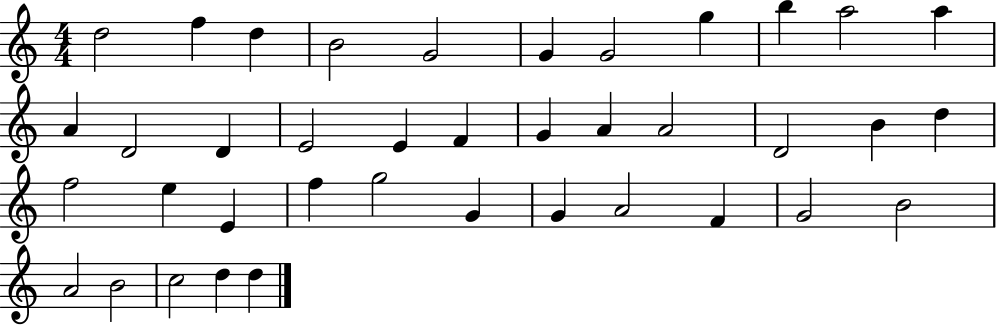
{
  \clef treble
  \numericTimeSignature
  \time 4/4
  \key c \major
  d''2 f''4 d''4 | b'2 g'2 | g'4 g'2 g''4 | b''4 a''2 a''4 | \break a'4 d'2 d'4 | e'2 e'4 f'4 | g'4 a'4 a'2 | d'2 b'4 d''4 | \break f''2 e''4 e'4 | f''4 g''2 g'4 | g'4 a'2 f'4 | g'2 b'2 | \break a'2 b'2 | c''2 d''4 d''4 | \bar "|."
}